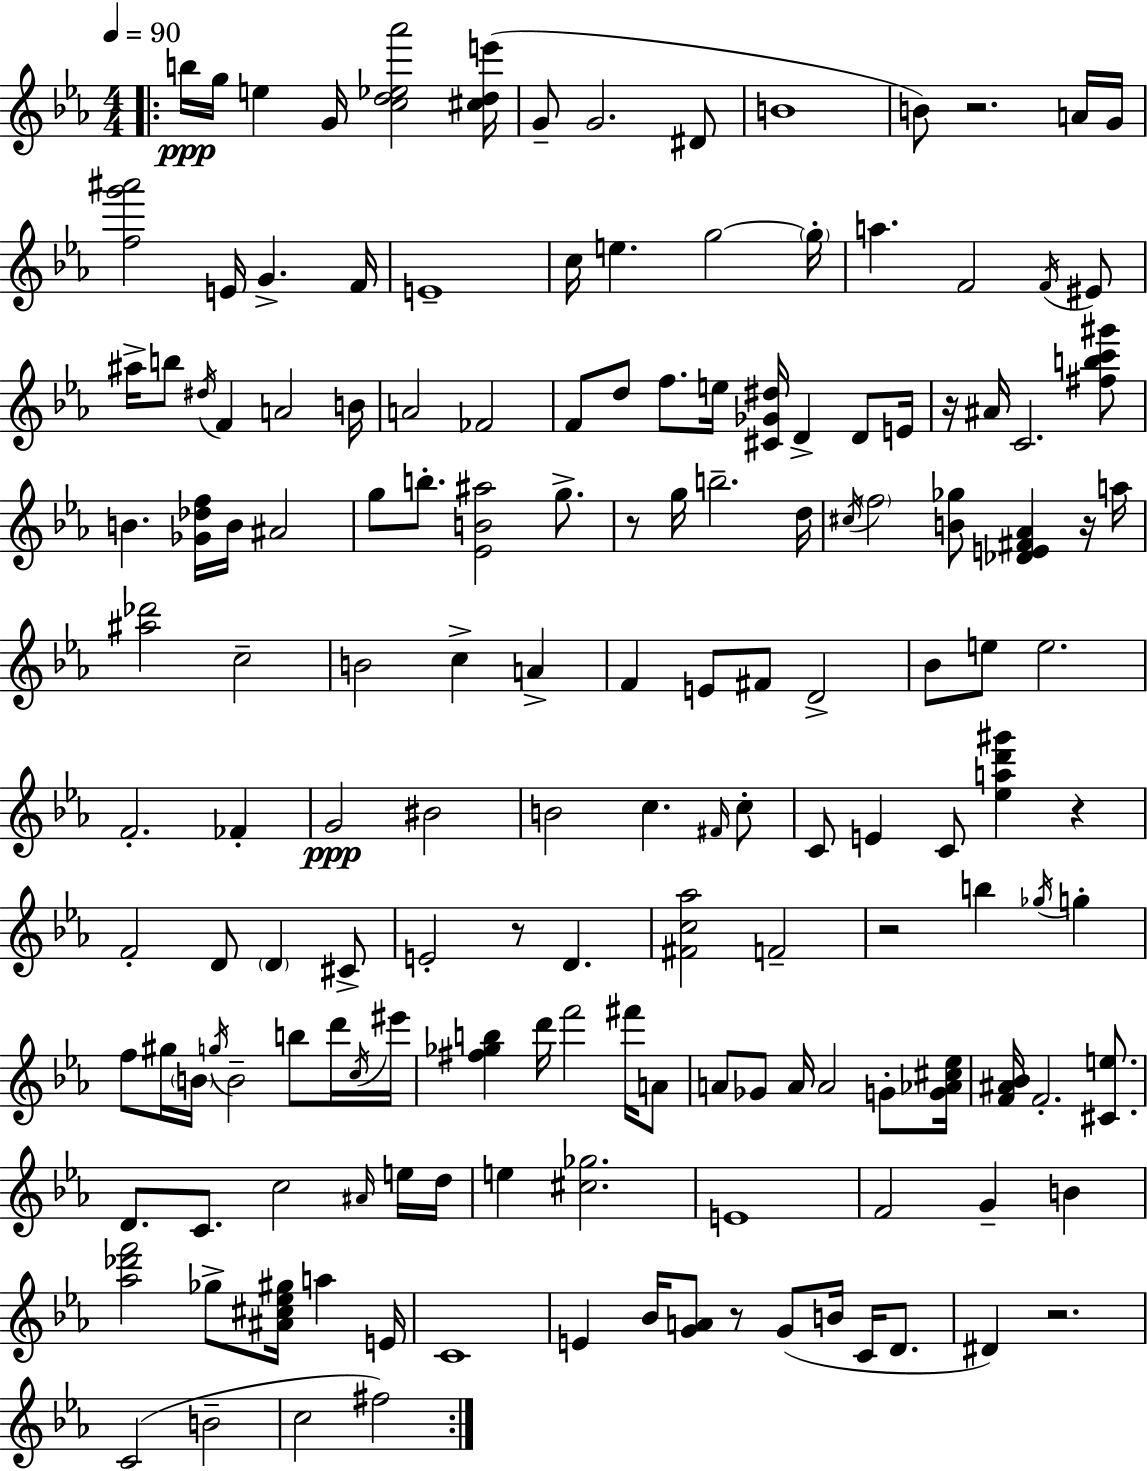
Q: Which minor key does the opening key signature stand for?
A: C minor